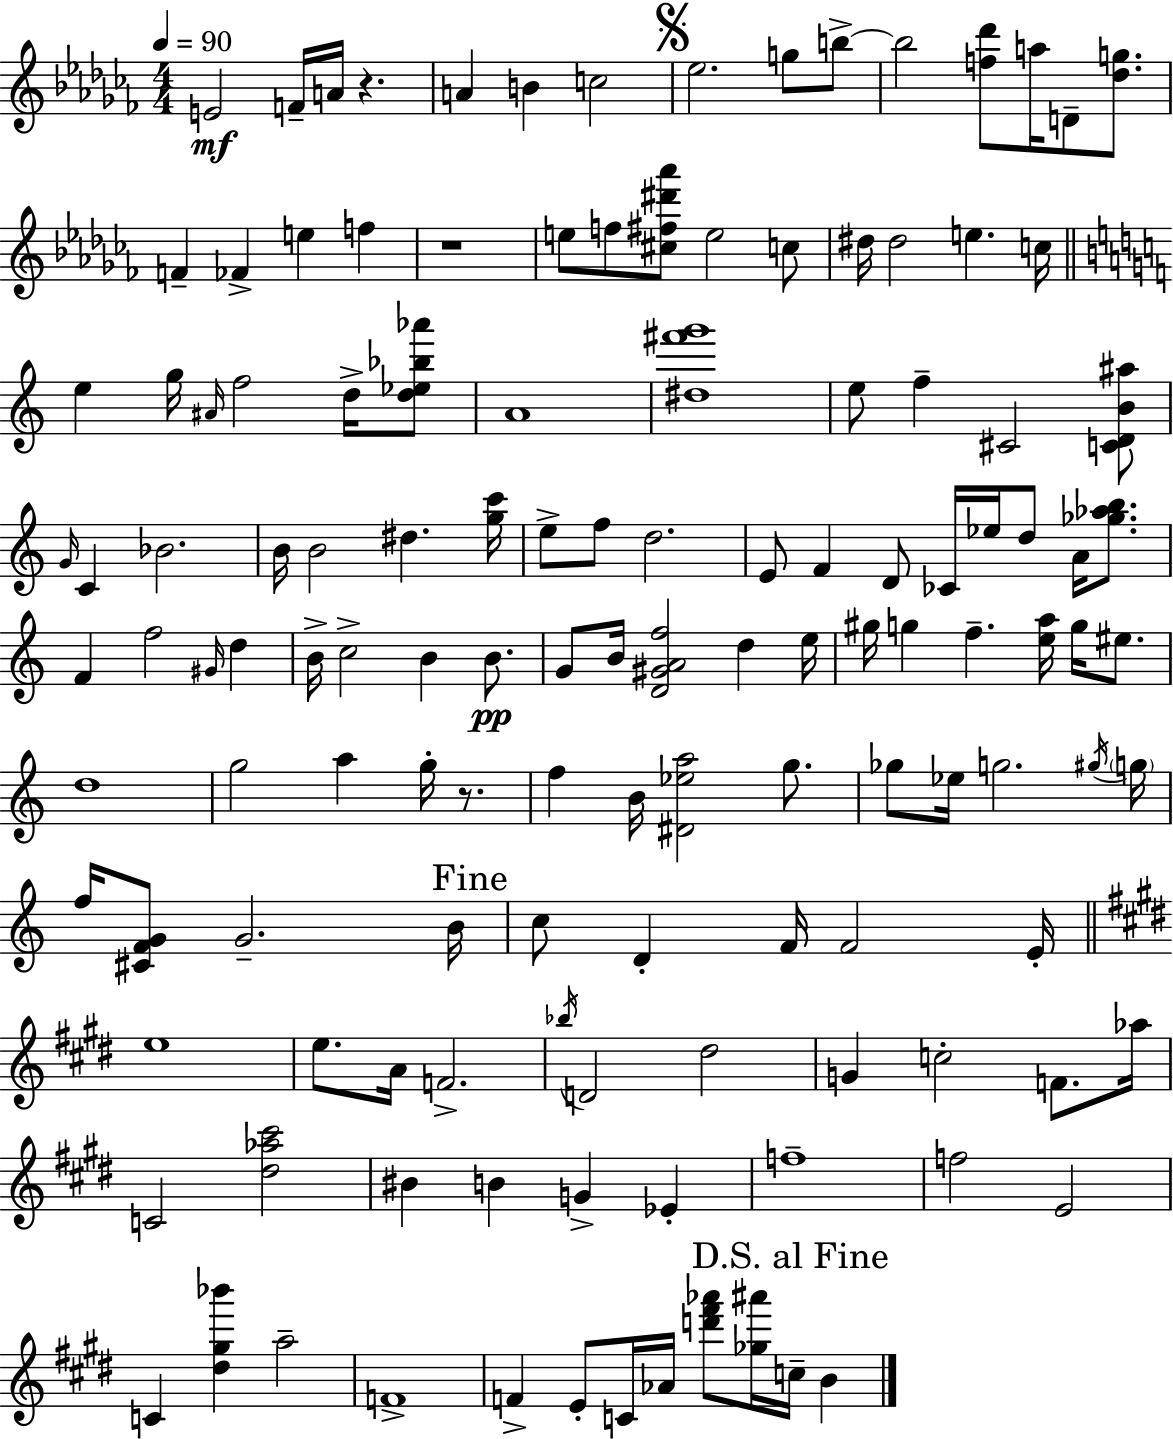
X:1
T:
M:4/4
L:1/8
Q:1/4=90
K:Abm
!mf!=E4 !tenuto!=F/2 =A/2 z3 | =A2 =B2 =c4 !segno!| e6 =g !accent!=b- | =b4 [=fd'] =a/2 !tenuto!=D [_d=g]3/2 |
!tenuto!=F2 !accent!_F2 =e2 =f2 | z8 | =e =f [^c^f^d'a'] =e4 =c | ^d/2 ^d4 =e3 =c/2 ||
K:C
e2 g/2 {^A/2} f4 !accent!d/2 [d_e_b_a'] | A8 | [^d^f'g']8 | e !tenuto!f2 ^C4 [=CDB^a] |
{G/2} C2 _B6 | B/2 B4 ^d3 [gc']/2 | !accent!e f d6 | E F2 D _C/2 _e/2 d A/2 [_g_ab]3/2 |
F2 f4 {^G/2} d2 | !accent!B/2 !accent!c4 B2 !pp!B3/2 | G B/2 [D^GAf]4 d2 e/2 | ^g/2 =g2 !tenuto!f3 [ea]/2 =g/2 ^e3/2 |
d8 | g4 a2 .g/2 z3/2 | f2 B/2 [^D_ea]4 g3/2 | _g _e/2 =g6 {/^g/2} =g/2 |
f/2 [^CFG] !tenuto!G6 B/2 "^Fine"| c .D2 F/2 F4 .E/2 ||
K:E
e8 | e3/2 A/2 !accent!=F6 | {/_b/2} =D4 ^d4 | =G2 .=c4 =F3/2 _a/2 |
=C4 [d_a^c']4 | ^B2 =B2 !accent!=G2 ._E2 | !tenuto!=f8 | =f4 E4 |
=C2 [dg_b']2 !tenuto!a4 | !accent!=F8 | !accent!=F2 .E =C/2 _A/2 [=d'^f'_a'] [_g^a']/2 !tenuto!=c/2 B2 "^D.S. al Fine"|]